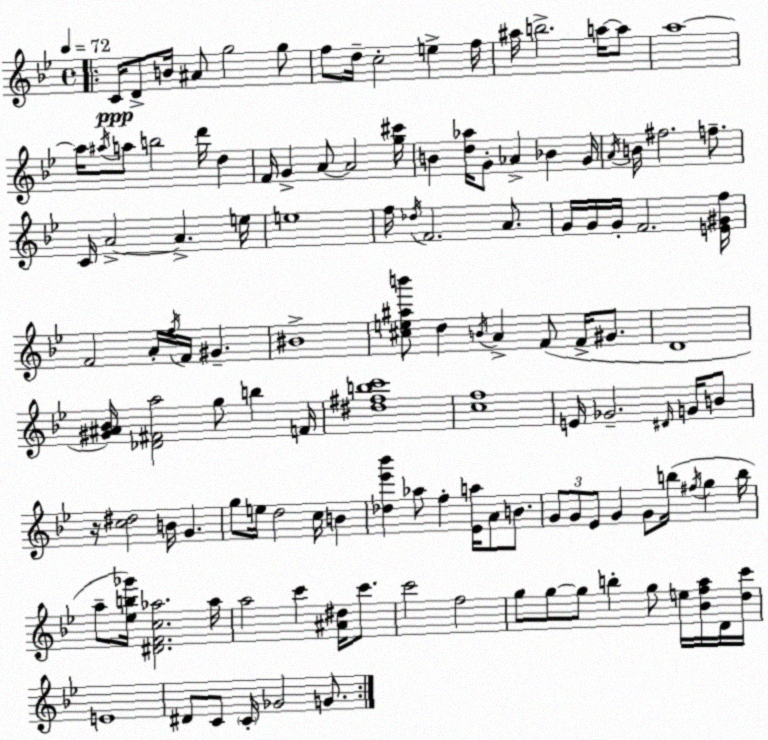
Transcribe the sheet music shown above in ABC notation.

X:1
T:
M:C
L:1/8
Q:1/4=72
K:Gm
|: !ppp!C/2 !accent!D =B/2 ^A g4 g | f !tenuto!d/2 .c4 !accent!=e2 f/2 | ^a/2 !accent!=b6 =a/2- =a | a8- |
a/2 {/^a/2} =a =b4 d'/2 d2 | F/2 !accent!G2 A- A4 [g^c']/2 | =B2 [d_a]/2 .G !accent!_A2 _B2 G/2 | {/A/2} =B/2 ^f6 !tenuto!=f3/2 |
C/2 !accent!A4- !accent!A3 =e/2 | =e8 | f/2 {/_d/2} F6 A3/2 | G/2 G/2 .G/2 F6 [=E^Gf]/2 |
F4 .A/2 {/f/2} F/2 !tenuto!^G3 | !accent!^B8 | [^c=e^a=b'] d2 {/=B/2} !accent!=A2 (F !accent!F/2 ^G3/2 | D8 |
[^G^AB]/2) [_D^F=a]4 =g =b2 =F/2 | [^d^f=bc']8 | [cf]8 | =E/2 !tenuto!_G6 {^D/2} =G/2 =B |
z/2 [c^d]4 =B/2 G3 | g =e/2 d4 c/2 =B2 | [_de'b']2 _a .f2 [E=a]/2 =A =B3/2 | (3G G E G2 G (=b/2 {/^f/2} g2 =b/2 |
!tenuto!a [e=b_g']/2) [^DFc_a]6 _a/2 | a4 c'2 [^A^d]/2 c'3/2 | c'4 f4 | g g- g .=b2 g =e/2 [_Bfa]/2 D/2 [dc']/2 |
=E8 | ^D C .C/2 _G4 =G3/2 :|